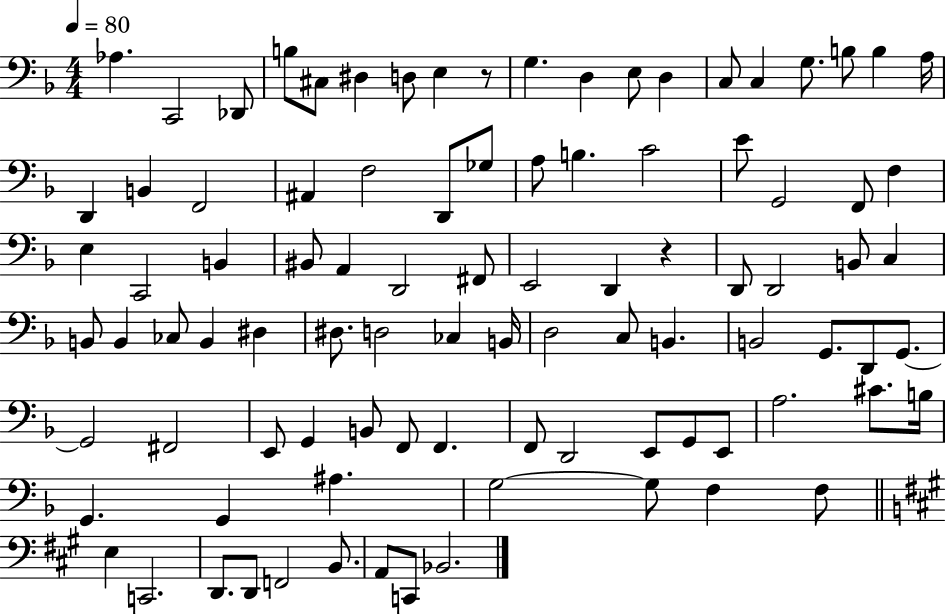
{
  \clef bass
  \numericTimeSignature
  \time 4/4
  \key f \major
  \tempo 4 = 80
  aes4. c,2 des,8 | b8 cis8 dis4 d8 e4 r8 | g4. d4 e8 d4 | c8 c4 g8. b8 b4 a16 | \break d,4 b,4 f,2 | ais,4 f2 d,8 ges8 | a8 b4. c'2 | e'8 g,2 f,8 f4 | \break e4 c,2 b,4 | bis,8 a,4 d,2 fis,8 | e,2 d,4 r4 | d,8 d,2 b,8 c4 | \break b,8 b,4 ces8 b,4 dis4 | dis8. d2 ces4 b,16 | d2 c8 b,4. | b,2 g,8. d,8 g,8.~ | \break g,2 fis,2 | e,8 g,4 b,8 f,8 f,4. | f,8 d,2 e,8 g,8 e,8 | a2. cis'8. b16 | \break g,4. g,4 ais4. | g2~ g8 f4 f8 | \bar "||" \break \key a \major e4 c,2. | d,8. d,8 f,2 b,8. | a,8 c,8 bes,2. | \bar "|."
}